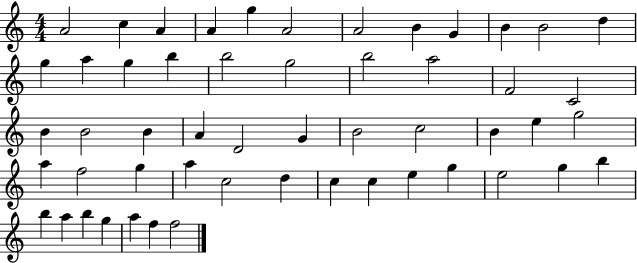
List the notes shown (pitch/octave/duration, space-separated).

A4/h C5/q A4/q A4/q G5/q A4/h A4/h B4/q G4/q B4/q B4/h D5/q G5/q A5/q G5/q B5/q B5/h G5/h B5/h A5/h F4/h C4/h B4/q B4/h B4/q A4/q D4/h G4/q B4/h C5/h B4/q E5/q G5/h A5/q F5/h G5/q A5/q C5/h D5/q C5/q C5/q E5/q G5/q E5/h G5/q B5/q B5/q A5/q B5/q G5/q A5/q F5/q F5/h